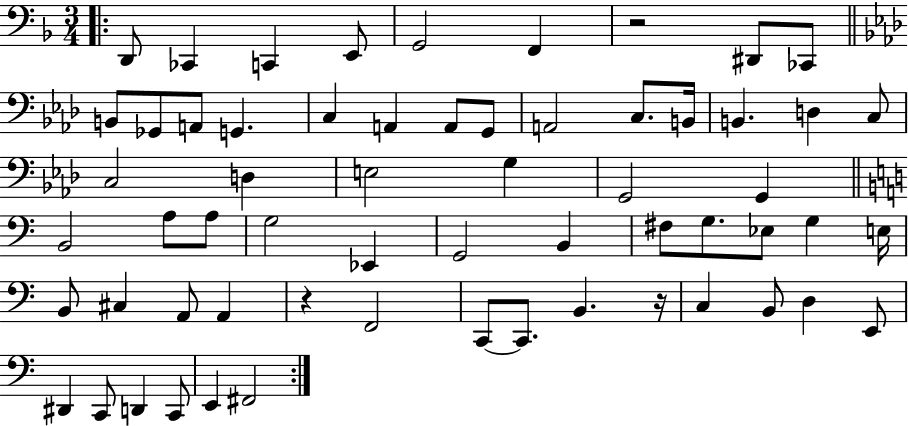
X:1
T:
M:3/4
L:1/8
K:F clef=bass
|: D,, _C,,2 =C,,2 E,, | G,,4 F,,2 | z4 ^D,, _C,, ||
K:Ab clef=bass
=B,, _G,, =A,, =G,,3 | C,2 =A,,2 =A,, G,, | =A,,4 C,3/2 =B,,/2 | =B,,3 =D,2 C, |
C,4 =D,2 | =E,4 G,2 | G,,4 G,,2 ||
K:Am clef=bass
B,,4 A, A, | G,4 _E,,2 | G,,4 B,,2 | ^F, G,3/2 _E, G,2 =E,/2 |
B,, ^C,2 A,, A,,2 | z2 F,,4 | C,,- C,,3/2 B,,3 z/2 | C,2 B,, D,2 E,, |
^D,,2 C,, =D,,2 C,, | E,,2 ^F,,4 :|